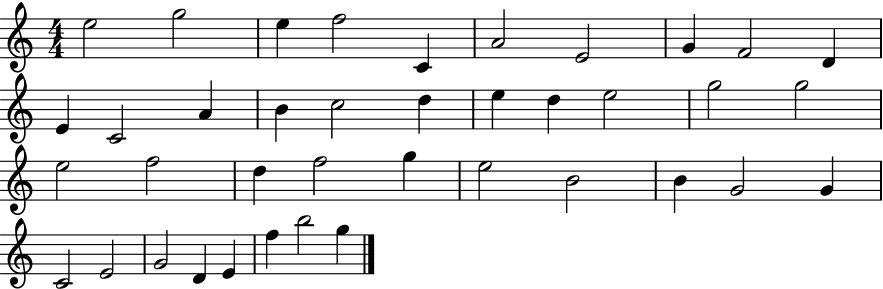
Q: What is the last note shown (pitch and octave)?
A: G5